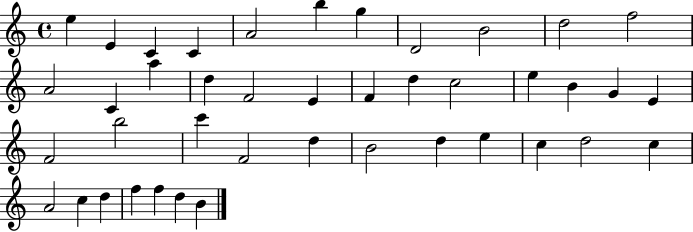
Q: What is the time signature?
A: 4/4